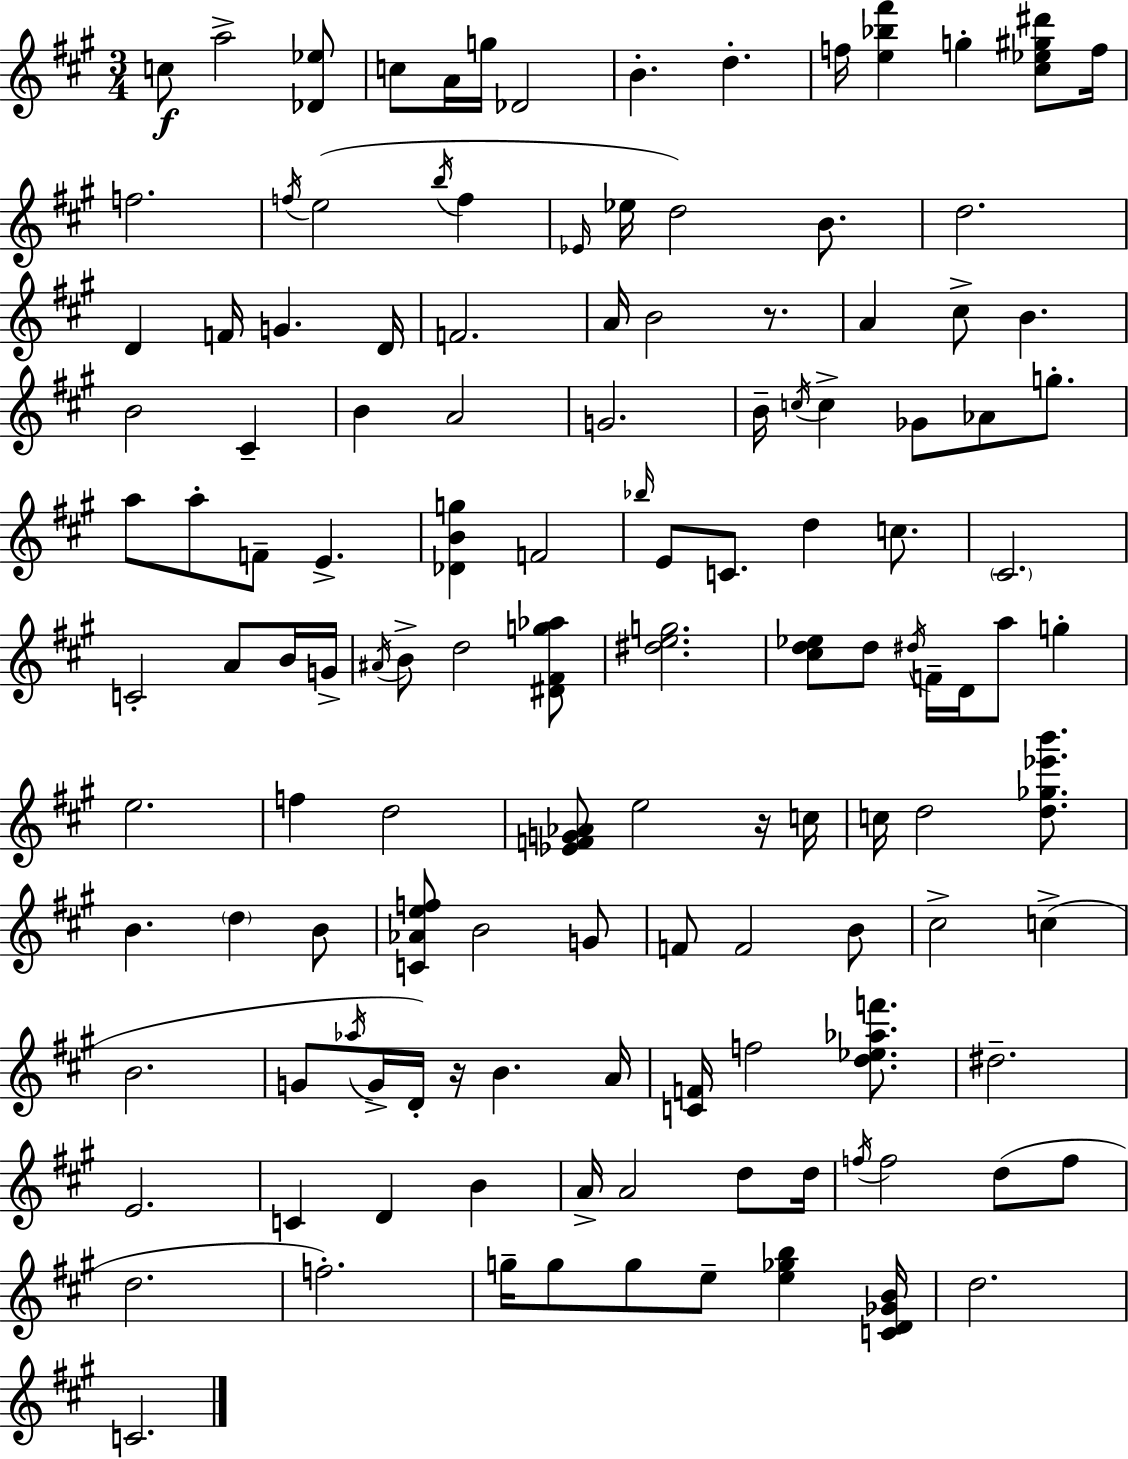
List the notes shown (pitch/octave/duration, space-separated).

C5/e A5/h [Db4,Eb5]/e C5/e A4/s G5/s Db4/h B4/q. D5/q. F5/s [E5,Bb5,F#6]/q G5/q [C#5,Eb5,G#5,D#6]/e F5/s F5/h. {F5/s} E5/h {B5/s} F5/q {Eb4/s} Eb5/s D5/h B4/e. D5/h. D4/q F4/s G4/q. D4/s F4/h. A4/s B4/h R/e. A4/q C#5/e B4/q. B4/h C#4/q B4/q A4/h G4/h. B4/s {C5/s} C5/q Gb4/e Ab4/e G5/e. A5/e A5/e F4/e E4/q. [Db4,B4,G5]/q F4/h {Bb5/s} E4/e C4/e. D5/q C5/e. C#4/h. C4/h A4/e B4/s G4/s {A#4/s} B4/e D5/h [D#4,F#4,G5,Ab5]/e [D#5,E5,G5]/h. [C#5,D5,Eb5]/e D5/e {D#5/s} F4/s D4/s A5/e G5/q E5/h. F5/q D5/h [Eb4,F4,G4,Ab4]/e E5/h R/s C5/s C5/s D5/h [D5,Gb5,Eb6,B6]/e. B4/q. D5/q B4/e [C4,Ab4,E5,F5]/e B4/h G4/e F4/e F4/h B4/e C#5/h C5/q B4/h. G4/e {Ab5/s} G4/s D4/s R/s B4/q. A4/s [C4,F4]/s F5/h [D5,Eb5,Ab5,F6]/e. D#5/h. E4/h. C4/q D4/q B4/q A4/s A4/h D5/e D5/s {F5/s} F5/h D5/e F5/e D5/h. F5/h. G5/s G5/e G5/e E5/e [E5,Gb5,B5]/q [C4,D4,Gb4,B4]/s D5/h. C4/h.